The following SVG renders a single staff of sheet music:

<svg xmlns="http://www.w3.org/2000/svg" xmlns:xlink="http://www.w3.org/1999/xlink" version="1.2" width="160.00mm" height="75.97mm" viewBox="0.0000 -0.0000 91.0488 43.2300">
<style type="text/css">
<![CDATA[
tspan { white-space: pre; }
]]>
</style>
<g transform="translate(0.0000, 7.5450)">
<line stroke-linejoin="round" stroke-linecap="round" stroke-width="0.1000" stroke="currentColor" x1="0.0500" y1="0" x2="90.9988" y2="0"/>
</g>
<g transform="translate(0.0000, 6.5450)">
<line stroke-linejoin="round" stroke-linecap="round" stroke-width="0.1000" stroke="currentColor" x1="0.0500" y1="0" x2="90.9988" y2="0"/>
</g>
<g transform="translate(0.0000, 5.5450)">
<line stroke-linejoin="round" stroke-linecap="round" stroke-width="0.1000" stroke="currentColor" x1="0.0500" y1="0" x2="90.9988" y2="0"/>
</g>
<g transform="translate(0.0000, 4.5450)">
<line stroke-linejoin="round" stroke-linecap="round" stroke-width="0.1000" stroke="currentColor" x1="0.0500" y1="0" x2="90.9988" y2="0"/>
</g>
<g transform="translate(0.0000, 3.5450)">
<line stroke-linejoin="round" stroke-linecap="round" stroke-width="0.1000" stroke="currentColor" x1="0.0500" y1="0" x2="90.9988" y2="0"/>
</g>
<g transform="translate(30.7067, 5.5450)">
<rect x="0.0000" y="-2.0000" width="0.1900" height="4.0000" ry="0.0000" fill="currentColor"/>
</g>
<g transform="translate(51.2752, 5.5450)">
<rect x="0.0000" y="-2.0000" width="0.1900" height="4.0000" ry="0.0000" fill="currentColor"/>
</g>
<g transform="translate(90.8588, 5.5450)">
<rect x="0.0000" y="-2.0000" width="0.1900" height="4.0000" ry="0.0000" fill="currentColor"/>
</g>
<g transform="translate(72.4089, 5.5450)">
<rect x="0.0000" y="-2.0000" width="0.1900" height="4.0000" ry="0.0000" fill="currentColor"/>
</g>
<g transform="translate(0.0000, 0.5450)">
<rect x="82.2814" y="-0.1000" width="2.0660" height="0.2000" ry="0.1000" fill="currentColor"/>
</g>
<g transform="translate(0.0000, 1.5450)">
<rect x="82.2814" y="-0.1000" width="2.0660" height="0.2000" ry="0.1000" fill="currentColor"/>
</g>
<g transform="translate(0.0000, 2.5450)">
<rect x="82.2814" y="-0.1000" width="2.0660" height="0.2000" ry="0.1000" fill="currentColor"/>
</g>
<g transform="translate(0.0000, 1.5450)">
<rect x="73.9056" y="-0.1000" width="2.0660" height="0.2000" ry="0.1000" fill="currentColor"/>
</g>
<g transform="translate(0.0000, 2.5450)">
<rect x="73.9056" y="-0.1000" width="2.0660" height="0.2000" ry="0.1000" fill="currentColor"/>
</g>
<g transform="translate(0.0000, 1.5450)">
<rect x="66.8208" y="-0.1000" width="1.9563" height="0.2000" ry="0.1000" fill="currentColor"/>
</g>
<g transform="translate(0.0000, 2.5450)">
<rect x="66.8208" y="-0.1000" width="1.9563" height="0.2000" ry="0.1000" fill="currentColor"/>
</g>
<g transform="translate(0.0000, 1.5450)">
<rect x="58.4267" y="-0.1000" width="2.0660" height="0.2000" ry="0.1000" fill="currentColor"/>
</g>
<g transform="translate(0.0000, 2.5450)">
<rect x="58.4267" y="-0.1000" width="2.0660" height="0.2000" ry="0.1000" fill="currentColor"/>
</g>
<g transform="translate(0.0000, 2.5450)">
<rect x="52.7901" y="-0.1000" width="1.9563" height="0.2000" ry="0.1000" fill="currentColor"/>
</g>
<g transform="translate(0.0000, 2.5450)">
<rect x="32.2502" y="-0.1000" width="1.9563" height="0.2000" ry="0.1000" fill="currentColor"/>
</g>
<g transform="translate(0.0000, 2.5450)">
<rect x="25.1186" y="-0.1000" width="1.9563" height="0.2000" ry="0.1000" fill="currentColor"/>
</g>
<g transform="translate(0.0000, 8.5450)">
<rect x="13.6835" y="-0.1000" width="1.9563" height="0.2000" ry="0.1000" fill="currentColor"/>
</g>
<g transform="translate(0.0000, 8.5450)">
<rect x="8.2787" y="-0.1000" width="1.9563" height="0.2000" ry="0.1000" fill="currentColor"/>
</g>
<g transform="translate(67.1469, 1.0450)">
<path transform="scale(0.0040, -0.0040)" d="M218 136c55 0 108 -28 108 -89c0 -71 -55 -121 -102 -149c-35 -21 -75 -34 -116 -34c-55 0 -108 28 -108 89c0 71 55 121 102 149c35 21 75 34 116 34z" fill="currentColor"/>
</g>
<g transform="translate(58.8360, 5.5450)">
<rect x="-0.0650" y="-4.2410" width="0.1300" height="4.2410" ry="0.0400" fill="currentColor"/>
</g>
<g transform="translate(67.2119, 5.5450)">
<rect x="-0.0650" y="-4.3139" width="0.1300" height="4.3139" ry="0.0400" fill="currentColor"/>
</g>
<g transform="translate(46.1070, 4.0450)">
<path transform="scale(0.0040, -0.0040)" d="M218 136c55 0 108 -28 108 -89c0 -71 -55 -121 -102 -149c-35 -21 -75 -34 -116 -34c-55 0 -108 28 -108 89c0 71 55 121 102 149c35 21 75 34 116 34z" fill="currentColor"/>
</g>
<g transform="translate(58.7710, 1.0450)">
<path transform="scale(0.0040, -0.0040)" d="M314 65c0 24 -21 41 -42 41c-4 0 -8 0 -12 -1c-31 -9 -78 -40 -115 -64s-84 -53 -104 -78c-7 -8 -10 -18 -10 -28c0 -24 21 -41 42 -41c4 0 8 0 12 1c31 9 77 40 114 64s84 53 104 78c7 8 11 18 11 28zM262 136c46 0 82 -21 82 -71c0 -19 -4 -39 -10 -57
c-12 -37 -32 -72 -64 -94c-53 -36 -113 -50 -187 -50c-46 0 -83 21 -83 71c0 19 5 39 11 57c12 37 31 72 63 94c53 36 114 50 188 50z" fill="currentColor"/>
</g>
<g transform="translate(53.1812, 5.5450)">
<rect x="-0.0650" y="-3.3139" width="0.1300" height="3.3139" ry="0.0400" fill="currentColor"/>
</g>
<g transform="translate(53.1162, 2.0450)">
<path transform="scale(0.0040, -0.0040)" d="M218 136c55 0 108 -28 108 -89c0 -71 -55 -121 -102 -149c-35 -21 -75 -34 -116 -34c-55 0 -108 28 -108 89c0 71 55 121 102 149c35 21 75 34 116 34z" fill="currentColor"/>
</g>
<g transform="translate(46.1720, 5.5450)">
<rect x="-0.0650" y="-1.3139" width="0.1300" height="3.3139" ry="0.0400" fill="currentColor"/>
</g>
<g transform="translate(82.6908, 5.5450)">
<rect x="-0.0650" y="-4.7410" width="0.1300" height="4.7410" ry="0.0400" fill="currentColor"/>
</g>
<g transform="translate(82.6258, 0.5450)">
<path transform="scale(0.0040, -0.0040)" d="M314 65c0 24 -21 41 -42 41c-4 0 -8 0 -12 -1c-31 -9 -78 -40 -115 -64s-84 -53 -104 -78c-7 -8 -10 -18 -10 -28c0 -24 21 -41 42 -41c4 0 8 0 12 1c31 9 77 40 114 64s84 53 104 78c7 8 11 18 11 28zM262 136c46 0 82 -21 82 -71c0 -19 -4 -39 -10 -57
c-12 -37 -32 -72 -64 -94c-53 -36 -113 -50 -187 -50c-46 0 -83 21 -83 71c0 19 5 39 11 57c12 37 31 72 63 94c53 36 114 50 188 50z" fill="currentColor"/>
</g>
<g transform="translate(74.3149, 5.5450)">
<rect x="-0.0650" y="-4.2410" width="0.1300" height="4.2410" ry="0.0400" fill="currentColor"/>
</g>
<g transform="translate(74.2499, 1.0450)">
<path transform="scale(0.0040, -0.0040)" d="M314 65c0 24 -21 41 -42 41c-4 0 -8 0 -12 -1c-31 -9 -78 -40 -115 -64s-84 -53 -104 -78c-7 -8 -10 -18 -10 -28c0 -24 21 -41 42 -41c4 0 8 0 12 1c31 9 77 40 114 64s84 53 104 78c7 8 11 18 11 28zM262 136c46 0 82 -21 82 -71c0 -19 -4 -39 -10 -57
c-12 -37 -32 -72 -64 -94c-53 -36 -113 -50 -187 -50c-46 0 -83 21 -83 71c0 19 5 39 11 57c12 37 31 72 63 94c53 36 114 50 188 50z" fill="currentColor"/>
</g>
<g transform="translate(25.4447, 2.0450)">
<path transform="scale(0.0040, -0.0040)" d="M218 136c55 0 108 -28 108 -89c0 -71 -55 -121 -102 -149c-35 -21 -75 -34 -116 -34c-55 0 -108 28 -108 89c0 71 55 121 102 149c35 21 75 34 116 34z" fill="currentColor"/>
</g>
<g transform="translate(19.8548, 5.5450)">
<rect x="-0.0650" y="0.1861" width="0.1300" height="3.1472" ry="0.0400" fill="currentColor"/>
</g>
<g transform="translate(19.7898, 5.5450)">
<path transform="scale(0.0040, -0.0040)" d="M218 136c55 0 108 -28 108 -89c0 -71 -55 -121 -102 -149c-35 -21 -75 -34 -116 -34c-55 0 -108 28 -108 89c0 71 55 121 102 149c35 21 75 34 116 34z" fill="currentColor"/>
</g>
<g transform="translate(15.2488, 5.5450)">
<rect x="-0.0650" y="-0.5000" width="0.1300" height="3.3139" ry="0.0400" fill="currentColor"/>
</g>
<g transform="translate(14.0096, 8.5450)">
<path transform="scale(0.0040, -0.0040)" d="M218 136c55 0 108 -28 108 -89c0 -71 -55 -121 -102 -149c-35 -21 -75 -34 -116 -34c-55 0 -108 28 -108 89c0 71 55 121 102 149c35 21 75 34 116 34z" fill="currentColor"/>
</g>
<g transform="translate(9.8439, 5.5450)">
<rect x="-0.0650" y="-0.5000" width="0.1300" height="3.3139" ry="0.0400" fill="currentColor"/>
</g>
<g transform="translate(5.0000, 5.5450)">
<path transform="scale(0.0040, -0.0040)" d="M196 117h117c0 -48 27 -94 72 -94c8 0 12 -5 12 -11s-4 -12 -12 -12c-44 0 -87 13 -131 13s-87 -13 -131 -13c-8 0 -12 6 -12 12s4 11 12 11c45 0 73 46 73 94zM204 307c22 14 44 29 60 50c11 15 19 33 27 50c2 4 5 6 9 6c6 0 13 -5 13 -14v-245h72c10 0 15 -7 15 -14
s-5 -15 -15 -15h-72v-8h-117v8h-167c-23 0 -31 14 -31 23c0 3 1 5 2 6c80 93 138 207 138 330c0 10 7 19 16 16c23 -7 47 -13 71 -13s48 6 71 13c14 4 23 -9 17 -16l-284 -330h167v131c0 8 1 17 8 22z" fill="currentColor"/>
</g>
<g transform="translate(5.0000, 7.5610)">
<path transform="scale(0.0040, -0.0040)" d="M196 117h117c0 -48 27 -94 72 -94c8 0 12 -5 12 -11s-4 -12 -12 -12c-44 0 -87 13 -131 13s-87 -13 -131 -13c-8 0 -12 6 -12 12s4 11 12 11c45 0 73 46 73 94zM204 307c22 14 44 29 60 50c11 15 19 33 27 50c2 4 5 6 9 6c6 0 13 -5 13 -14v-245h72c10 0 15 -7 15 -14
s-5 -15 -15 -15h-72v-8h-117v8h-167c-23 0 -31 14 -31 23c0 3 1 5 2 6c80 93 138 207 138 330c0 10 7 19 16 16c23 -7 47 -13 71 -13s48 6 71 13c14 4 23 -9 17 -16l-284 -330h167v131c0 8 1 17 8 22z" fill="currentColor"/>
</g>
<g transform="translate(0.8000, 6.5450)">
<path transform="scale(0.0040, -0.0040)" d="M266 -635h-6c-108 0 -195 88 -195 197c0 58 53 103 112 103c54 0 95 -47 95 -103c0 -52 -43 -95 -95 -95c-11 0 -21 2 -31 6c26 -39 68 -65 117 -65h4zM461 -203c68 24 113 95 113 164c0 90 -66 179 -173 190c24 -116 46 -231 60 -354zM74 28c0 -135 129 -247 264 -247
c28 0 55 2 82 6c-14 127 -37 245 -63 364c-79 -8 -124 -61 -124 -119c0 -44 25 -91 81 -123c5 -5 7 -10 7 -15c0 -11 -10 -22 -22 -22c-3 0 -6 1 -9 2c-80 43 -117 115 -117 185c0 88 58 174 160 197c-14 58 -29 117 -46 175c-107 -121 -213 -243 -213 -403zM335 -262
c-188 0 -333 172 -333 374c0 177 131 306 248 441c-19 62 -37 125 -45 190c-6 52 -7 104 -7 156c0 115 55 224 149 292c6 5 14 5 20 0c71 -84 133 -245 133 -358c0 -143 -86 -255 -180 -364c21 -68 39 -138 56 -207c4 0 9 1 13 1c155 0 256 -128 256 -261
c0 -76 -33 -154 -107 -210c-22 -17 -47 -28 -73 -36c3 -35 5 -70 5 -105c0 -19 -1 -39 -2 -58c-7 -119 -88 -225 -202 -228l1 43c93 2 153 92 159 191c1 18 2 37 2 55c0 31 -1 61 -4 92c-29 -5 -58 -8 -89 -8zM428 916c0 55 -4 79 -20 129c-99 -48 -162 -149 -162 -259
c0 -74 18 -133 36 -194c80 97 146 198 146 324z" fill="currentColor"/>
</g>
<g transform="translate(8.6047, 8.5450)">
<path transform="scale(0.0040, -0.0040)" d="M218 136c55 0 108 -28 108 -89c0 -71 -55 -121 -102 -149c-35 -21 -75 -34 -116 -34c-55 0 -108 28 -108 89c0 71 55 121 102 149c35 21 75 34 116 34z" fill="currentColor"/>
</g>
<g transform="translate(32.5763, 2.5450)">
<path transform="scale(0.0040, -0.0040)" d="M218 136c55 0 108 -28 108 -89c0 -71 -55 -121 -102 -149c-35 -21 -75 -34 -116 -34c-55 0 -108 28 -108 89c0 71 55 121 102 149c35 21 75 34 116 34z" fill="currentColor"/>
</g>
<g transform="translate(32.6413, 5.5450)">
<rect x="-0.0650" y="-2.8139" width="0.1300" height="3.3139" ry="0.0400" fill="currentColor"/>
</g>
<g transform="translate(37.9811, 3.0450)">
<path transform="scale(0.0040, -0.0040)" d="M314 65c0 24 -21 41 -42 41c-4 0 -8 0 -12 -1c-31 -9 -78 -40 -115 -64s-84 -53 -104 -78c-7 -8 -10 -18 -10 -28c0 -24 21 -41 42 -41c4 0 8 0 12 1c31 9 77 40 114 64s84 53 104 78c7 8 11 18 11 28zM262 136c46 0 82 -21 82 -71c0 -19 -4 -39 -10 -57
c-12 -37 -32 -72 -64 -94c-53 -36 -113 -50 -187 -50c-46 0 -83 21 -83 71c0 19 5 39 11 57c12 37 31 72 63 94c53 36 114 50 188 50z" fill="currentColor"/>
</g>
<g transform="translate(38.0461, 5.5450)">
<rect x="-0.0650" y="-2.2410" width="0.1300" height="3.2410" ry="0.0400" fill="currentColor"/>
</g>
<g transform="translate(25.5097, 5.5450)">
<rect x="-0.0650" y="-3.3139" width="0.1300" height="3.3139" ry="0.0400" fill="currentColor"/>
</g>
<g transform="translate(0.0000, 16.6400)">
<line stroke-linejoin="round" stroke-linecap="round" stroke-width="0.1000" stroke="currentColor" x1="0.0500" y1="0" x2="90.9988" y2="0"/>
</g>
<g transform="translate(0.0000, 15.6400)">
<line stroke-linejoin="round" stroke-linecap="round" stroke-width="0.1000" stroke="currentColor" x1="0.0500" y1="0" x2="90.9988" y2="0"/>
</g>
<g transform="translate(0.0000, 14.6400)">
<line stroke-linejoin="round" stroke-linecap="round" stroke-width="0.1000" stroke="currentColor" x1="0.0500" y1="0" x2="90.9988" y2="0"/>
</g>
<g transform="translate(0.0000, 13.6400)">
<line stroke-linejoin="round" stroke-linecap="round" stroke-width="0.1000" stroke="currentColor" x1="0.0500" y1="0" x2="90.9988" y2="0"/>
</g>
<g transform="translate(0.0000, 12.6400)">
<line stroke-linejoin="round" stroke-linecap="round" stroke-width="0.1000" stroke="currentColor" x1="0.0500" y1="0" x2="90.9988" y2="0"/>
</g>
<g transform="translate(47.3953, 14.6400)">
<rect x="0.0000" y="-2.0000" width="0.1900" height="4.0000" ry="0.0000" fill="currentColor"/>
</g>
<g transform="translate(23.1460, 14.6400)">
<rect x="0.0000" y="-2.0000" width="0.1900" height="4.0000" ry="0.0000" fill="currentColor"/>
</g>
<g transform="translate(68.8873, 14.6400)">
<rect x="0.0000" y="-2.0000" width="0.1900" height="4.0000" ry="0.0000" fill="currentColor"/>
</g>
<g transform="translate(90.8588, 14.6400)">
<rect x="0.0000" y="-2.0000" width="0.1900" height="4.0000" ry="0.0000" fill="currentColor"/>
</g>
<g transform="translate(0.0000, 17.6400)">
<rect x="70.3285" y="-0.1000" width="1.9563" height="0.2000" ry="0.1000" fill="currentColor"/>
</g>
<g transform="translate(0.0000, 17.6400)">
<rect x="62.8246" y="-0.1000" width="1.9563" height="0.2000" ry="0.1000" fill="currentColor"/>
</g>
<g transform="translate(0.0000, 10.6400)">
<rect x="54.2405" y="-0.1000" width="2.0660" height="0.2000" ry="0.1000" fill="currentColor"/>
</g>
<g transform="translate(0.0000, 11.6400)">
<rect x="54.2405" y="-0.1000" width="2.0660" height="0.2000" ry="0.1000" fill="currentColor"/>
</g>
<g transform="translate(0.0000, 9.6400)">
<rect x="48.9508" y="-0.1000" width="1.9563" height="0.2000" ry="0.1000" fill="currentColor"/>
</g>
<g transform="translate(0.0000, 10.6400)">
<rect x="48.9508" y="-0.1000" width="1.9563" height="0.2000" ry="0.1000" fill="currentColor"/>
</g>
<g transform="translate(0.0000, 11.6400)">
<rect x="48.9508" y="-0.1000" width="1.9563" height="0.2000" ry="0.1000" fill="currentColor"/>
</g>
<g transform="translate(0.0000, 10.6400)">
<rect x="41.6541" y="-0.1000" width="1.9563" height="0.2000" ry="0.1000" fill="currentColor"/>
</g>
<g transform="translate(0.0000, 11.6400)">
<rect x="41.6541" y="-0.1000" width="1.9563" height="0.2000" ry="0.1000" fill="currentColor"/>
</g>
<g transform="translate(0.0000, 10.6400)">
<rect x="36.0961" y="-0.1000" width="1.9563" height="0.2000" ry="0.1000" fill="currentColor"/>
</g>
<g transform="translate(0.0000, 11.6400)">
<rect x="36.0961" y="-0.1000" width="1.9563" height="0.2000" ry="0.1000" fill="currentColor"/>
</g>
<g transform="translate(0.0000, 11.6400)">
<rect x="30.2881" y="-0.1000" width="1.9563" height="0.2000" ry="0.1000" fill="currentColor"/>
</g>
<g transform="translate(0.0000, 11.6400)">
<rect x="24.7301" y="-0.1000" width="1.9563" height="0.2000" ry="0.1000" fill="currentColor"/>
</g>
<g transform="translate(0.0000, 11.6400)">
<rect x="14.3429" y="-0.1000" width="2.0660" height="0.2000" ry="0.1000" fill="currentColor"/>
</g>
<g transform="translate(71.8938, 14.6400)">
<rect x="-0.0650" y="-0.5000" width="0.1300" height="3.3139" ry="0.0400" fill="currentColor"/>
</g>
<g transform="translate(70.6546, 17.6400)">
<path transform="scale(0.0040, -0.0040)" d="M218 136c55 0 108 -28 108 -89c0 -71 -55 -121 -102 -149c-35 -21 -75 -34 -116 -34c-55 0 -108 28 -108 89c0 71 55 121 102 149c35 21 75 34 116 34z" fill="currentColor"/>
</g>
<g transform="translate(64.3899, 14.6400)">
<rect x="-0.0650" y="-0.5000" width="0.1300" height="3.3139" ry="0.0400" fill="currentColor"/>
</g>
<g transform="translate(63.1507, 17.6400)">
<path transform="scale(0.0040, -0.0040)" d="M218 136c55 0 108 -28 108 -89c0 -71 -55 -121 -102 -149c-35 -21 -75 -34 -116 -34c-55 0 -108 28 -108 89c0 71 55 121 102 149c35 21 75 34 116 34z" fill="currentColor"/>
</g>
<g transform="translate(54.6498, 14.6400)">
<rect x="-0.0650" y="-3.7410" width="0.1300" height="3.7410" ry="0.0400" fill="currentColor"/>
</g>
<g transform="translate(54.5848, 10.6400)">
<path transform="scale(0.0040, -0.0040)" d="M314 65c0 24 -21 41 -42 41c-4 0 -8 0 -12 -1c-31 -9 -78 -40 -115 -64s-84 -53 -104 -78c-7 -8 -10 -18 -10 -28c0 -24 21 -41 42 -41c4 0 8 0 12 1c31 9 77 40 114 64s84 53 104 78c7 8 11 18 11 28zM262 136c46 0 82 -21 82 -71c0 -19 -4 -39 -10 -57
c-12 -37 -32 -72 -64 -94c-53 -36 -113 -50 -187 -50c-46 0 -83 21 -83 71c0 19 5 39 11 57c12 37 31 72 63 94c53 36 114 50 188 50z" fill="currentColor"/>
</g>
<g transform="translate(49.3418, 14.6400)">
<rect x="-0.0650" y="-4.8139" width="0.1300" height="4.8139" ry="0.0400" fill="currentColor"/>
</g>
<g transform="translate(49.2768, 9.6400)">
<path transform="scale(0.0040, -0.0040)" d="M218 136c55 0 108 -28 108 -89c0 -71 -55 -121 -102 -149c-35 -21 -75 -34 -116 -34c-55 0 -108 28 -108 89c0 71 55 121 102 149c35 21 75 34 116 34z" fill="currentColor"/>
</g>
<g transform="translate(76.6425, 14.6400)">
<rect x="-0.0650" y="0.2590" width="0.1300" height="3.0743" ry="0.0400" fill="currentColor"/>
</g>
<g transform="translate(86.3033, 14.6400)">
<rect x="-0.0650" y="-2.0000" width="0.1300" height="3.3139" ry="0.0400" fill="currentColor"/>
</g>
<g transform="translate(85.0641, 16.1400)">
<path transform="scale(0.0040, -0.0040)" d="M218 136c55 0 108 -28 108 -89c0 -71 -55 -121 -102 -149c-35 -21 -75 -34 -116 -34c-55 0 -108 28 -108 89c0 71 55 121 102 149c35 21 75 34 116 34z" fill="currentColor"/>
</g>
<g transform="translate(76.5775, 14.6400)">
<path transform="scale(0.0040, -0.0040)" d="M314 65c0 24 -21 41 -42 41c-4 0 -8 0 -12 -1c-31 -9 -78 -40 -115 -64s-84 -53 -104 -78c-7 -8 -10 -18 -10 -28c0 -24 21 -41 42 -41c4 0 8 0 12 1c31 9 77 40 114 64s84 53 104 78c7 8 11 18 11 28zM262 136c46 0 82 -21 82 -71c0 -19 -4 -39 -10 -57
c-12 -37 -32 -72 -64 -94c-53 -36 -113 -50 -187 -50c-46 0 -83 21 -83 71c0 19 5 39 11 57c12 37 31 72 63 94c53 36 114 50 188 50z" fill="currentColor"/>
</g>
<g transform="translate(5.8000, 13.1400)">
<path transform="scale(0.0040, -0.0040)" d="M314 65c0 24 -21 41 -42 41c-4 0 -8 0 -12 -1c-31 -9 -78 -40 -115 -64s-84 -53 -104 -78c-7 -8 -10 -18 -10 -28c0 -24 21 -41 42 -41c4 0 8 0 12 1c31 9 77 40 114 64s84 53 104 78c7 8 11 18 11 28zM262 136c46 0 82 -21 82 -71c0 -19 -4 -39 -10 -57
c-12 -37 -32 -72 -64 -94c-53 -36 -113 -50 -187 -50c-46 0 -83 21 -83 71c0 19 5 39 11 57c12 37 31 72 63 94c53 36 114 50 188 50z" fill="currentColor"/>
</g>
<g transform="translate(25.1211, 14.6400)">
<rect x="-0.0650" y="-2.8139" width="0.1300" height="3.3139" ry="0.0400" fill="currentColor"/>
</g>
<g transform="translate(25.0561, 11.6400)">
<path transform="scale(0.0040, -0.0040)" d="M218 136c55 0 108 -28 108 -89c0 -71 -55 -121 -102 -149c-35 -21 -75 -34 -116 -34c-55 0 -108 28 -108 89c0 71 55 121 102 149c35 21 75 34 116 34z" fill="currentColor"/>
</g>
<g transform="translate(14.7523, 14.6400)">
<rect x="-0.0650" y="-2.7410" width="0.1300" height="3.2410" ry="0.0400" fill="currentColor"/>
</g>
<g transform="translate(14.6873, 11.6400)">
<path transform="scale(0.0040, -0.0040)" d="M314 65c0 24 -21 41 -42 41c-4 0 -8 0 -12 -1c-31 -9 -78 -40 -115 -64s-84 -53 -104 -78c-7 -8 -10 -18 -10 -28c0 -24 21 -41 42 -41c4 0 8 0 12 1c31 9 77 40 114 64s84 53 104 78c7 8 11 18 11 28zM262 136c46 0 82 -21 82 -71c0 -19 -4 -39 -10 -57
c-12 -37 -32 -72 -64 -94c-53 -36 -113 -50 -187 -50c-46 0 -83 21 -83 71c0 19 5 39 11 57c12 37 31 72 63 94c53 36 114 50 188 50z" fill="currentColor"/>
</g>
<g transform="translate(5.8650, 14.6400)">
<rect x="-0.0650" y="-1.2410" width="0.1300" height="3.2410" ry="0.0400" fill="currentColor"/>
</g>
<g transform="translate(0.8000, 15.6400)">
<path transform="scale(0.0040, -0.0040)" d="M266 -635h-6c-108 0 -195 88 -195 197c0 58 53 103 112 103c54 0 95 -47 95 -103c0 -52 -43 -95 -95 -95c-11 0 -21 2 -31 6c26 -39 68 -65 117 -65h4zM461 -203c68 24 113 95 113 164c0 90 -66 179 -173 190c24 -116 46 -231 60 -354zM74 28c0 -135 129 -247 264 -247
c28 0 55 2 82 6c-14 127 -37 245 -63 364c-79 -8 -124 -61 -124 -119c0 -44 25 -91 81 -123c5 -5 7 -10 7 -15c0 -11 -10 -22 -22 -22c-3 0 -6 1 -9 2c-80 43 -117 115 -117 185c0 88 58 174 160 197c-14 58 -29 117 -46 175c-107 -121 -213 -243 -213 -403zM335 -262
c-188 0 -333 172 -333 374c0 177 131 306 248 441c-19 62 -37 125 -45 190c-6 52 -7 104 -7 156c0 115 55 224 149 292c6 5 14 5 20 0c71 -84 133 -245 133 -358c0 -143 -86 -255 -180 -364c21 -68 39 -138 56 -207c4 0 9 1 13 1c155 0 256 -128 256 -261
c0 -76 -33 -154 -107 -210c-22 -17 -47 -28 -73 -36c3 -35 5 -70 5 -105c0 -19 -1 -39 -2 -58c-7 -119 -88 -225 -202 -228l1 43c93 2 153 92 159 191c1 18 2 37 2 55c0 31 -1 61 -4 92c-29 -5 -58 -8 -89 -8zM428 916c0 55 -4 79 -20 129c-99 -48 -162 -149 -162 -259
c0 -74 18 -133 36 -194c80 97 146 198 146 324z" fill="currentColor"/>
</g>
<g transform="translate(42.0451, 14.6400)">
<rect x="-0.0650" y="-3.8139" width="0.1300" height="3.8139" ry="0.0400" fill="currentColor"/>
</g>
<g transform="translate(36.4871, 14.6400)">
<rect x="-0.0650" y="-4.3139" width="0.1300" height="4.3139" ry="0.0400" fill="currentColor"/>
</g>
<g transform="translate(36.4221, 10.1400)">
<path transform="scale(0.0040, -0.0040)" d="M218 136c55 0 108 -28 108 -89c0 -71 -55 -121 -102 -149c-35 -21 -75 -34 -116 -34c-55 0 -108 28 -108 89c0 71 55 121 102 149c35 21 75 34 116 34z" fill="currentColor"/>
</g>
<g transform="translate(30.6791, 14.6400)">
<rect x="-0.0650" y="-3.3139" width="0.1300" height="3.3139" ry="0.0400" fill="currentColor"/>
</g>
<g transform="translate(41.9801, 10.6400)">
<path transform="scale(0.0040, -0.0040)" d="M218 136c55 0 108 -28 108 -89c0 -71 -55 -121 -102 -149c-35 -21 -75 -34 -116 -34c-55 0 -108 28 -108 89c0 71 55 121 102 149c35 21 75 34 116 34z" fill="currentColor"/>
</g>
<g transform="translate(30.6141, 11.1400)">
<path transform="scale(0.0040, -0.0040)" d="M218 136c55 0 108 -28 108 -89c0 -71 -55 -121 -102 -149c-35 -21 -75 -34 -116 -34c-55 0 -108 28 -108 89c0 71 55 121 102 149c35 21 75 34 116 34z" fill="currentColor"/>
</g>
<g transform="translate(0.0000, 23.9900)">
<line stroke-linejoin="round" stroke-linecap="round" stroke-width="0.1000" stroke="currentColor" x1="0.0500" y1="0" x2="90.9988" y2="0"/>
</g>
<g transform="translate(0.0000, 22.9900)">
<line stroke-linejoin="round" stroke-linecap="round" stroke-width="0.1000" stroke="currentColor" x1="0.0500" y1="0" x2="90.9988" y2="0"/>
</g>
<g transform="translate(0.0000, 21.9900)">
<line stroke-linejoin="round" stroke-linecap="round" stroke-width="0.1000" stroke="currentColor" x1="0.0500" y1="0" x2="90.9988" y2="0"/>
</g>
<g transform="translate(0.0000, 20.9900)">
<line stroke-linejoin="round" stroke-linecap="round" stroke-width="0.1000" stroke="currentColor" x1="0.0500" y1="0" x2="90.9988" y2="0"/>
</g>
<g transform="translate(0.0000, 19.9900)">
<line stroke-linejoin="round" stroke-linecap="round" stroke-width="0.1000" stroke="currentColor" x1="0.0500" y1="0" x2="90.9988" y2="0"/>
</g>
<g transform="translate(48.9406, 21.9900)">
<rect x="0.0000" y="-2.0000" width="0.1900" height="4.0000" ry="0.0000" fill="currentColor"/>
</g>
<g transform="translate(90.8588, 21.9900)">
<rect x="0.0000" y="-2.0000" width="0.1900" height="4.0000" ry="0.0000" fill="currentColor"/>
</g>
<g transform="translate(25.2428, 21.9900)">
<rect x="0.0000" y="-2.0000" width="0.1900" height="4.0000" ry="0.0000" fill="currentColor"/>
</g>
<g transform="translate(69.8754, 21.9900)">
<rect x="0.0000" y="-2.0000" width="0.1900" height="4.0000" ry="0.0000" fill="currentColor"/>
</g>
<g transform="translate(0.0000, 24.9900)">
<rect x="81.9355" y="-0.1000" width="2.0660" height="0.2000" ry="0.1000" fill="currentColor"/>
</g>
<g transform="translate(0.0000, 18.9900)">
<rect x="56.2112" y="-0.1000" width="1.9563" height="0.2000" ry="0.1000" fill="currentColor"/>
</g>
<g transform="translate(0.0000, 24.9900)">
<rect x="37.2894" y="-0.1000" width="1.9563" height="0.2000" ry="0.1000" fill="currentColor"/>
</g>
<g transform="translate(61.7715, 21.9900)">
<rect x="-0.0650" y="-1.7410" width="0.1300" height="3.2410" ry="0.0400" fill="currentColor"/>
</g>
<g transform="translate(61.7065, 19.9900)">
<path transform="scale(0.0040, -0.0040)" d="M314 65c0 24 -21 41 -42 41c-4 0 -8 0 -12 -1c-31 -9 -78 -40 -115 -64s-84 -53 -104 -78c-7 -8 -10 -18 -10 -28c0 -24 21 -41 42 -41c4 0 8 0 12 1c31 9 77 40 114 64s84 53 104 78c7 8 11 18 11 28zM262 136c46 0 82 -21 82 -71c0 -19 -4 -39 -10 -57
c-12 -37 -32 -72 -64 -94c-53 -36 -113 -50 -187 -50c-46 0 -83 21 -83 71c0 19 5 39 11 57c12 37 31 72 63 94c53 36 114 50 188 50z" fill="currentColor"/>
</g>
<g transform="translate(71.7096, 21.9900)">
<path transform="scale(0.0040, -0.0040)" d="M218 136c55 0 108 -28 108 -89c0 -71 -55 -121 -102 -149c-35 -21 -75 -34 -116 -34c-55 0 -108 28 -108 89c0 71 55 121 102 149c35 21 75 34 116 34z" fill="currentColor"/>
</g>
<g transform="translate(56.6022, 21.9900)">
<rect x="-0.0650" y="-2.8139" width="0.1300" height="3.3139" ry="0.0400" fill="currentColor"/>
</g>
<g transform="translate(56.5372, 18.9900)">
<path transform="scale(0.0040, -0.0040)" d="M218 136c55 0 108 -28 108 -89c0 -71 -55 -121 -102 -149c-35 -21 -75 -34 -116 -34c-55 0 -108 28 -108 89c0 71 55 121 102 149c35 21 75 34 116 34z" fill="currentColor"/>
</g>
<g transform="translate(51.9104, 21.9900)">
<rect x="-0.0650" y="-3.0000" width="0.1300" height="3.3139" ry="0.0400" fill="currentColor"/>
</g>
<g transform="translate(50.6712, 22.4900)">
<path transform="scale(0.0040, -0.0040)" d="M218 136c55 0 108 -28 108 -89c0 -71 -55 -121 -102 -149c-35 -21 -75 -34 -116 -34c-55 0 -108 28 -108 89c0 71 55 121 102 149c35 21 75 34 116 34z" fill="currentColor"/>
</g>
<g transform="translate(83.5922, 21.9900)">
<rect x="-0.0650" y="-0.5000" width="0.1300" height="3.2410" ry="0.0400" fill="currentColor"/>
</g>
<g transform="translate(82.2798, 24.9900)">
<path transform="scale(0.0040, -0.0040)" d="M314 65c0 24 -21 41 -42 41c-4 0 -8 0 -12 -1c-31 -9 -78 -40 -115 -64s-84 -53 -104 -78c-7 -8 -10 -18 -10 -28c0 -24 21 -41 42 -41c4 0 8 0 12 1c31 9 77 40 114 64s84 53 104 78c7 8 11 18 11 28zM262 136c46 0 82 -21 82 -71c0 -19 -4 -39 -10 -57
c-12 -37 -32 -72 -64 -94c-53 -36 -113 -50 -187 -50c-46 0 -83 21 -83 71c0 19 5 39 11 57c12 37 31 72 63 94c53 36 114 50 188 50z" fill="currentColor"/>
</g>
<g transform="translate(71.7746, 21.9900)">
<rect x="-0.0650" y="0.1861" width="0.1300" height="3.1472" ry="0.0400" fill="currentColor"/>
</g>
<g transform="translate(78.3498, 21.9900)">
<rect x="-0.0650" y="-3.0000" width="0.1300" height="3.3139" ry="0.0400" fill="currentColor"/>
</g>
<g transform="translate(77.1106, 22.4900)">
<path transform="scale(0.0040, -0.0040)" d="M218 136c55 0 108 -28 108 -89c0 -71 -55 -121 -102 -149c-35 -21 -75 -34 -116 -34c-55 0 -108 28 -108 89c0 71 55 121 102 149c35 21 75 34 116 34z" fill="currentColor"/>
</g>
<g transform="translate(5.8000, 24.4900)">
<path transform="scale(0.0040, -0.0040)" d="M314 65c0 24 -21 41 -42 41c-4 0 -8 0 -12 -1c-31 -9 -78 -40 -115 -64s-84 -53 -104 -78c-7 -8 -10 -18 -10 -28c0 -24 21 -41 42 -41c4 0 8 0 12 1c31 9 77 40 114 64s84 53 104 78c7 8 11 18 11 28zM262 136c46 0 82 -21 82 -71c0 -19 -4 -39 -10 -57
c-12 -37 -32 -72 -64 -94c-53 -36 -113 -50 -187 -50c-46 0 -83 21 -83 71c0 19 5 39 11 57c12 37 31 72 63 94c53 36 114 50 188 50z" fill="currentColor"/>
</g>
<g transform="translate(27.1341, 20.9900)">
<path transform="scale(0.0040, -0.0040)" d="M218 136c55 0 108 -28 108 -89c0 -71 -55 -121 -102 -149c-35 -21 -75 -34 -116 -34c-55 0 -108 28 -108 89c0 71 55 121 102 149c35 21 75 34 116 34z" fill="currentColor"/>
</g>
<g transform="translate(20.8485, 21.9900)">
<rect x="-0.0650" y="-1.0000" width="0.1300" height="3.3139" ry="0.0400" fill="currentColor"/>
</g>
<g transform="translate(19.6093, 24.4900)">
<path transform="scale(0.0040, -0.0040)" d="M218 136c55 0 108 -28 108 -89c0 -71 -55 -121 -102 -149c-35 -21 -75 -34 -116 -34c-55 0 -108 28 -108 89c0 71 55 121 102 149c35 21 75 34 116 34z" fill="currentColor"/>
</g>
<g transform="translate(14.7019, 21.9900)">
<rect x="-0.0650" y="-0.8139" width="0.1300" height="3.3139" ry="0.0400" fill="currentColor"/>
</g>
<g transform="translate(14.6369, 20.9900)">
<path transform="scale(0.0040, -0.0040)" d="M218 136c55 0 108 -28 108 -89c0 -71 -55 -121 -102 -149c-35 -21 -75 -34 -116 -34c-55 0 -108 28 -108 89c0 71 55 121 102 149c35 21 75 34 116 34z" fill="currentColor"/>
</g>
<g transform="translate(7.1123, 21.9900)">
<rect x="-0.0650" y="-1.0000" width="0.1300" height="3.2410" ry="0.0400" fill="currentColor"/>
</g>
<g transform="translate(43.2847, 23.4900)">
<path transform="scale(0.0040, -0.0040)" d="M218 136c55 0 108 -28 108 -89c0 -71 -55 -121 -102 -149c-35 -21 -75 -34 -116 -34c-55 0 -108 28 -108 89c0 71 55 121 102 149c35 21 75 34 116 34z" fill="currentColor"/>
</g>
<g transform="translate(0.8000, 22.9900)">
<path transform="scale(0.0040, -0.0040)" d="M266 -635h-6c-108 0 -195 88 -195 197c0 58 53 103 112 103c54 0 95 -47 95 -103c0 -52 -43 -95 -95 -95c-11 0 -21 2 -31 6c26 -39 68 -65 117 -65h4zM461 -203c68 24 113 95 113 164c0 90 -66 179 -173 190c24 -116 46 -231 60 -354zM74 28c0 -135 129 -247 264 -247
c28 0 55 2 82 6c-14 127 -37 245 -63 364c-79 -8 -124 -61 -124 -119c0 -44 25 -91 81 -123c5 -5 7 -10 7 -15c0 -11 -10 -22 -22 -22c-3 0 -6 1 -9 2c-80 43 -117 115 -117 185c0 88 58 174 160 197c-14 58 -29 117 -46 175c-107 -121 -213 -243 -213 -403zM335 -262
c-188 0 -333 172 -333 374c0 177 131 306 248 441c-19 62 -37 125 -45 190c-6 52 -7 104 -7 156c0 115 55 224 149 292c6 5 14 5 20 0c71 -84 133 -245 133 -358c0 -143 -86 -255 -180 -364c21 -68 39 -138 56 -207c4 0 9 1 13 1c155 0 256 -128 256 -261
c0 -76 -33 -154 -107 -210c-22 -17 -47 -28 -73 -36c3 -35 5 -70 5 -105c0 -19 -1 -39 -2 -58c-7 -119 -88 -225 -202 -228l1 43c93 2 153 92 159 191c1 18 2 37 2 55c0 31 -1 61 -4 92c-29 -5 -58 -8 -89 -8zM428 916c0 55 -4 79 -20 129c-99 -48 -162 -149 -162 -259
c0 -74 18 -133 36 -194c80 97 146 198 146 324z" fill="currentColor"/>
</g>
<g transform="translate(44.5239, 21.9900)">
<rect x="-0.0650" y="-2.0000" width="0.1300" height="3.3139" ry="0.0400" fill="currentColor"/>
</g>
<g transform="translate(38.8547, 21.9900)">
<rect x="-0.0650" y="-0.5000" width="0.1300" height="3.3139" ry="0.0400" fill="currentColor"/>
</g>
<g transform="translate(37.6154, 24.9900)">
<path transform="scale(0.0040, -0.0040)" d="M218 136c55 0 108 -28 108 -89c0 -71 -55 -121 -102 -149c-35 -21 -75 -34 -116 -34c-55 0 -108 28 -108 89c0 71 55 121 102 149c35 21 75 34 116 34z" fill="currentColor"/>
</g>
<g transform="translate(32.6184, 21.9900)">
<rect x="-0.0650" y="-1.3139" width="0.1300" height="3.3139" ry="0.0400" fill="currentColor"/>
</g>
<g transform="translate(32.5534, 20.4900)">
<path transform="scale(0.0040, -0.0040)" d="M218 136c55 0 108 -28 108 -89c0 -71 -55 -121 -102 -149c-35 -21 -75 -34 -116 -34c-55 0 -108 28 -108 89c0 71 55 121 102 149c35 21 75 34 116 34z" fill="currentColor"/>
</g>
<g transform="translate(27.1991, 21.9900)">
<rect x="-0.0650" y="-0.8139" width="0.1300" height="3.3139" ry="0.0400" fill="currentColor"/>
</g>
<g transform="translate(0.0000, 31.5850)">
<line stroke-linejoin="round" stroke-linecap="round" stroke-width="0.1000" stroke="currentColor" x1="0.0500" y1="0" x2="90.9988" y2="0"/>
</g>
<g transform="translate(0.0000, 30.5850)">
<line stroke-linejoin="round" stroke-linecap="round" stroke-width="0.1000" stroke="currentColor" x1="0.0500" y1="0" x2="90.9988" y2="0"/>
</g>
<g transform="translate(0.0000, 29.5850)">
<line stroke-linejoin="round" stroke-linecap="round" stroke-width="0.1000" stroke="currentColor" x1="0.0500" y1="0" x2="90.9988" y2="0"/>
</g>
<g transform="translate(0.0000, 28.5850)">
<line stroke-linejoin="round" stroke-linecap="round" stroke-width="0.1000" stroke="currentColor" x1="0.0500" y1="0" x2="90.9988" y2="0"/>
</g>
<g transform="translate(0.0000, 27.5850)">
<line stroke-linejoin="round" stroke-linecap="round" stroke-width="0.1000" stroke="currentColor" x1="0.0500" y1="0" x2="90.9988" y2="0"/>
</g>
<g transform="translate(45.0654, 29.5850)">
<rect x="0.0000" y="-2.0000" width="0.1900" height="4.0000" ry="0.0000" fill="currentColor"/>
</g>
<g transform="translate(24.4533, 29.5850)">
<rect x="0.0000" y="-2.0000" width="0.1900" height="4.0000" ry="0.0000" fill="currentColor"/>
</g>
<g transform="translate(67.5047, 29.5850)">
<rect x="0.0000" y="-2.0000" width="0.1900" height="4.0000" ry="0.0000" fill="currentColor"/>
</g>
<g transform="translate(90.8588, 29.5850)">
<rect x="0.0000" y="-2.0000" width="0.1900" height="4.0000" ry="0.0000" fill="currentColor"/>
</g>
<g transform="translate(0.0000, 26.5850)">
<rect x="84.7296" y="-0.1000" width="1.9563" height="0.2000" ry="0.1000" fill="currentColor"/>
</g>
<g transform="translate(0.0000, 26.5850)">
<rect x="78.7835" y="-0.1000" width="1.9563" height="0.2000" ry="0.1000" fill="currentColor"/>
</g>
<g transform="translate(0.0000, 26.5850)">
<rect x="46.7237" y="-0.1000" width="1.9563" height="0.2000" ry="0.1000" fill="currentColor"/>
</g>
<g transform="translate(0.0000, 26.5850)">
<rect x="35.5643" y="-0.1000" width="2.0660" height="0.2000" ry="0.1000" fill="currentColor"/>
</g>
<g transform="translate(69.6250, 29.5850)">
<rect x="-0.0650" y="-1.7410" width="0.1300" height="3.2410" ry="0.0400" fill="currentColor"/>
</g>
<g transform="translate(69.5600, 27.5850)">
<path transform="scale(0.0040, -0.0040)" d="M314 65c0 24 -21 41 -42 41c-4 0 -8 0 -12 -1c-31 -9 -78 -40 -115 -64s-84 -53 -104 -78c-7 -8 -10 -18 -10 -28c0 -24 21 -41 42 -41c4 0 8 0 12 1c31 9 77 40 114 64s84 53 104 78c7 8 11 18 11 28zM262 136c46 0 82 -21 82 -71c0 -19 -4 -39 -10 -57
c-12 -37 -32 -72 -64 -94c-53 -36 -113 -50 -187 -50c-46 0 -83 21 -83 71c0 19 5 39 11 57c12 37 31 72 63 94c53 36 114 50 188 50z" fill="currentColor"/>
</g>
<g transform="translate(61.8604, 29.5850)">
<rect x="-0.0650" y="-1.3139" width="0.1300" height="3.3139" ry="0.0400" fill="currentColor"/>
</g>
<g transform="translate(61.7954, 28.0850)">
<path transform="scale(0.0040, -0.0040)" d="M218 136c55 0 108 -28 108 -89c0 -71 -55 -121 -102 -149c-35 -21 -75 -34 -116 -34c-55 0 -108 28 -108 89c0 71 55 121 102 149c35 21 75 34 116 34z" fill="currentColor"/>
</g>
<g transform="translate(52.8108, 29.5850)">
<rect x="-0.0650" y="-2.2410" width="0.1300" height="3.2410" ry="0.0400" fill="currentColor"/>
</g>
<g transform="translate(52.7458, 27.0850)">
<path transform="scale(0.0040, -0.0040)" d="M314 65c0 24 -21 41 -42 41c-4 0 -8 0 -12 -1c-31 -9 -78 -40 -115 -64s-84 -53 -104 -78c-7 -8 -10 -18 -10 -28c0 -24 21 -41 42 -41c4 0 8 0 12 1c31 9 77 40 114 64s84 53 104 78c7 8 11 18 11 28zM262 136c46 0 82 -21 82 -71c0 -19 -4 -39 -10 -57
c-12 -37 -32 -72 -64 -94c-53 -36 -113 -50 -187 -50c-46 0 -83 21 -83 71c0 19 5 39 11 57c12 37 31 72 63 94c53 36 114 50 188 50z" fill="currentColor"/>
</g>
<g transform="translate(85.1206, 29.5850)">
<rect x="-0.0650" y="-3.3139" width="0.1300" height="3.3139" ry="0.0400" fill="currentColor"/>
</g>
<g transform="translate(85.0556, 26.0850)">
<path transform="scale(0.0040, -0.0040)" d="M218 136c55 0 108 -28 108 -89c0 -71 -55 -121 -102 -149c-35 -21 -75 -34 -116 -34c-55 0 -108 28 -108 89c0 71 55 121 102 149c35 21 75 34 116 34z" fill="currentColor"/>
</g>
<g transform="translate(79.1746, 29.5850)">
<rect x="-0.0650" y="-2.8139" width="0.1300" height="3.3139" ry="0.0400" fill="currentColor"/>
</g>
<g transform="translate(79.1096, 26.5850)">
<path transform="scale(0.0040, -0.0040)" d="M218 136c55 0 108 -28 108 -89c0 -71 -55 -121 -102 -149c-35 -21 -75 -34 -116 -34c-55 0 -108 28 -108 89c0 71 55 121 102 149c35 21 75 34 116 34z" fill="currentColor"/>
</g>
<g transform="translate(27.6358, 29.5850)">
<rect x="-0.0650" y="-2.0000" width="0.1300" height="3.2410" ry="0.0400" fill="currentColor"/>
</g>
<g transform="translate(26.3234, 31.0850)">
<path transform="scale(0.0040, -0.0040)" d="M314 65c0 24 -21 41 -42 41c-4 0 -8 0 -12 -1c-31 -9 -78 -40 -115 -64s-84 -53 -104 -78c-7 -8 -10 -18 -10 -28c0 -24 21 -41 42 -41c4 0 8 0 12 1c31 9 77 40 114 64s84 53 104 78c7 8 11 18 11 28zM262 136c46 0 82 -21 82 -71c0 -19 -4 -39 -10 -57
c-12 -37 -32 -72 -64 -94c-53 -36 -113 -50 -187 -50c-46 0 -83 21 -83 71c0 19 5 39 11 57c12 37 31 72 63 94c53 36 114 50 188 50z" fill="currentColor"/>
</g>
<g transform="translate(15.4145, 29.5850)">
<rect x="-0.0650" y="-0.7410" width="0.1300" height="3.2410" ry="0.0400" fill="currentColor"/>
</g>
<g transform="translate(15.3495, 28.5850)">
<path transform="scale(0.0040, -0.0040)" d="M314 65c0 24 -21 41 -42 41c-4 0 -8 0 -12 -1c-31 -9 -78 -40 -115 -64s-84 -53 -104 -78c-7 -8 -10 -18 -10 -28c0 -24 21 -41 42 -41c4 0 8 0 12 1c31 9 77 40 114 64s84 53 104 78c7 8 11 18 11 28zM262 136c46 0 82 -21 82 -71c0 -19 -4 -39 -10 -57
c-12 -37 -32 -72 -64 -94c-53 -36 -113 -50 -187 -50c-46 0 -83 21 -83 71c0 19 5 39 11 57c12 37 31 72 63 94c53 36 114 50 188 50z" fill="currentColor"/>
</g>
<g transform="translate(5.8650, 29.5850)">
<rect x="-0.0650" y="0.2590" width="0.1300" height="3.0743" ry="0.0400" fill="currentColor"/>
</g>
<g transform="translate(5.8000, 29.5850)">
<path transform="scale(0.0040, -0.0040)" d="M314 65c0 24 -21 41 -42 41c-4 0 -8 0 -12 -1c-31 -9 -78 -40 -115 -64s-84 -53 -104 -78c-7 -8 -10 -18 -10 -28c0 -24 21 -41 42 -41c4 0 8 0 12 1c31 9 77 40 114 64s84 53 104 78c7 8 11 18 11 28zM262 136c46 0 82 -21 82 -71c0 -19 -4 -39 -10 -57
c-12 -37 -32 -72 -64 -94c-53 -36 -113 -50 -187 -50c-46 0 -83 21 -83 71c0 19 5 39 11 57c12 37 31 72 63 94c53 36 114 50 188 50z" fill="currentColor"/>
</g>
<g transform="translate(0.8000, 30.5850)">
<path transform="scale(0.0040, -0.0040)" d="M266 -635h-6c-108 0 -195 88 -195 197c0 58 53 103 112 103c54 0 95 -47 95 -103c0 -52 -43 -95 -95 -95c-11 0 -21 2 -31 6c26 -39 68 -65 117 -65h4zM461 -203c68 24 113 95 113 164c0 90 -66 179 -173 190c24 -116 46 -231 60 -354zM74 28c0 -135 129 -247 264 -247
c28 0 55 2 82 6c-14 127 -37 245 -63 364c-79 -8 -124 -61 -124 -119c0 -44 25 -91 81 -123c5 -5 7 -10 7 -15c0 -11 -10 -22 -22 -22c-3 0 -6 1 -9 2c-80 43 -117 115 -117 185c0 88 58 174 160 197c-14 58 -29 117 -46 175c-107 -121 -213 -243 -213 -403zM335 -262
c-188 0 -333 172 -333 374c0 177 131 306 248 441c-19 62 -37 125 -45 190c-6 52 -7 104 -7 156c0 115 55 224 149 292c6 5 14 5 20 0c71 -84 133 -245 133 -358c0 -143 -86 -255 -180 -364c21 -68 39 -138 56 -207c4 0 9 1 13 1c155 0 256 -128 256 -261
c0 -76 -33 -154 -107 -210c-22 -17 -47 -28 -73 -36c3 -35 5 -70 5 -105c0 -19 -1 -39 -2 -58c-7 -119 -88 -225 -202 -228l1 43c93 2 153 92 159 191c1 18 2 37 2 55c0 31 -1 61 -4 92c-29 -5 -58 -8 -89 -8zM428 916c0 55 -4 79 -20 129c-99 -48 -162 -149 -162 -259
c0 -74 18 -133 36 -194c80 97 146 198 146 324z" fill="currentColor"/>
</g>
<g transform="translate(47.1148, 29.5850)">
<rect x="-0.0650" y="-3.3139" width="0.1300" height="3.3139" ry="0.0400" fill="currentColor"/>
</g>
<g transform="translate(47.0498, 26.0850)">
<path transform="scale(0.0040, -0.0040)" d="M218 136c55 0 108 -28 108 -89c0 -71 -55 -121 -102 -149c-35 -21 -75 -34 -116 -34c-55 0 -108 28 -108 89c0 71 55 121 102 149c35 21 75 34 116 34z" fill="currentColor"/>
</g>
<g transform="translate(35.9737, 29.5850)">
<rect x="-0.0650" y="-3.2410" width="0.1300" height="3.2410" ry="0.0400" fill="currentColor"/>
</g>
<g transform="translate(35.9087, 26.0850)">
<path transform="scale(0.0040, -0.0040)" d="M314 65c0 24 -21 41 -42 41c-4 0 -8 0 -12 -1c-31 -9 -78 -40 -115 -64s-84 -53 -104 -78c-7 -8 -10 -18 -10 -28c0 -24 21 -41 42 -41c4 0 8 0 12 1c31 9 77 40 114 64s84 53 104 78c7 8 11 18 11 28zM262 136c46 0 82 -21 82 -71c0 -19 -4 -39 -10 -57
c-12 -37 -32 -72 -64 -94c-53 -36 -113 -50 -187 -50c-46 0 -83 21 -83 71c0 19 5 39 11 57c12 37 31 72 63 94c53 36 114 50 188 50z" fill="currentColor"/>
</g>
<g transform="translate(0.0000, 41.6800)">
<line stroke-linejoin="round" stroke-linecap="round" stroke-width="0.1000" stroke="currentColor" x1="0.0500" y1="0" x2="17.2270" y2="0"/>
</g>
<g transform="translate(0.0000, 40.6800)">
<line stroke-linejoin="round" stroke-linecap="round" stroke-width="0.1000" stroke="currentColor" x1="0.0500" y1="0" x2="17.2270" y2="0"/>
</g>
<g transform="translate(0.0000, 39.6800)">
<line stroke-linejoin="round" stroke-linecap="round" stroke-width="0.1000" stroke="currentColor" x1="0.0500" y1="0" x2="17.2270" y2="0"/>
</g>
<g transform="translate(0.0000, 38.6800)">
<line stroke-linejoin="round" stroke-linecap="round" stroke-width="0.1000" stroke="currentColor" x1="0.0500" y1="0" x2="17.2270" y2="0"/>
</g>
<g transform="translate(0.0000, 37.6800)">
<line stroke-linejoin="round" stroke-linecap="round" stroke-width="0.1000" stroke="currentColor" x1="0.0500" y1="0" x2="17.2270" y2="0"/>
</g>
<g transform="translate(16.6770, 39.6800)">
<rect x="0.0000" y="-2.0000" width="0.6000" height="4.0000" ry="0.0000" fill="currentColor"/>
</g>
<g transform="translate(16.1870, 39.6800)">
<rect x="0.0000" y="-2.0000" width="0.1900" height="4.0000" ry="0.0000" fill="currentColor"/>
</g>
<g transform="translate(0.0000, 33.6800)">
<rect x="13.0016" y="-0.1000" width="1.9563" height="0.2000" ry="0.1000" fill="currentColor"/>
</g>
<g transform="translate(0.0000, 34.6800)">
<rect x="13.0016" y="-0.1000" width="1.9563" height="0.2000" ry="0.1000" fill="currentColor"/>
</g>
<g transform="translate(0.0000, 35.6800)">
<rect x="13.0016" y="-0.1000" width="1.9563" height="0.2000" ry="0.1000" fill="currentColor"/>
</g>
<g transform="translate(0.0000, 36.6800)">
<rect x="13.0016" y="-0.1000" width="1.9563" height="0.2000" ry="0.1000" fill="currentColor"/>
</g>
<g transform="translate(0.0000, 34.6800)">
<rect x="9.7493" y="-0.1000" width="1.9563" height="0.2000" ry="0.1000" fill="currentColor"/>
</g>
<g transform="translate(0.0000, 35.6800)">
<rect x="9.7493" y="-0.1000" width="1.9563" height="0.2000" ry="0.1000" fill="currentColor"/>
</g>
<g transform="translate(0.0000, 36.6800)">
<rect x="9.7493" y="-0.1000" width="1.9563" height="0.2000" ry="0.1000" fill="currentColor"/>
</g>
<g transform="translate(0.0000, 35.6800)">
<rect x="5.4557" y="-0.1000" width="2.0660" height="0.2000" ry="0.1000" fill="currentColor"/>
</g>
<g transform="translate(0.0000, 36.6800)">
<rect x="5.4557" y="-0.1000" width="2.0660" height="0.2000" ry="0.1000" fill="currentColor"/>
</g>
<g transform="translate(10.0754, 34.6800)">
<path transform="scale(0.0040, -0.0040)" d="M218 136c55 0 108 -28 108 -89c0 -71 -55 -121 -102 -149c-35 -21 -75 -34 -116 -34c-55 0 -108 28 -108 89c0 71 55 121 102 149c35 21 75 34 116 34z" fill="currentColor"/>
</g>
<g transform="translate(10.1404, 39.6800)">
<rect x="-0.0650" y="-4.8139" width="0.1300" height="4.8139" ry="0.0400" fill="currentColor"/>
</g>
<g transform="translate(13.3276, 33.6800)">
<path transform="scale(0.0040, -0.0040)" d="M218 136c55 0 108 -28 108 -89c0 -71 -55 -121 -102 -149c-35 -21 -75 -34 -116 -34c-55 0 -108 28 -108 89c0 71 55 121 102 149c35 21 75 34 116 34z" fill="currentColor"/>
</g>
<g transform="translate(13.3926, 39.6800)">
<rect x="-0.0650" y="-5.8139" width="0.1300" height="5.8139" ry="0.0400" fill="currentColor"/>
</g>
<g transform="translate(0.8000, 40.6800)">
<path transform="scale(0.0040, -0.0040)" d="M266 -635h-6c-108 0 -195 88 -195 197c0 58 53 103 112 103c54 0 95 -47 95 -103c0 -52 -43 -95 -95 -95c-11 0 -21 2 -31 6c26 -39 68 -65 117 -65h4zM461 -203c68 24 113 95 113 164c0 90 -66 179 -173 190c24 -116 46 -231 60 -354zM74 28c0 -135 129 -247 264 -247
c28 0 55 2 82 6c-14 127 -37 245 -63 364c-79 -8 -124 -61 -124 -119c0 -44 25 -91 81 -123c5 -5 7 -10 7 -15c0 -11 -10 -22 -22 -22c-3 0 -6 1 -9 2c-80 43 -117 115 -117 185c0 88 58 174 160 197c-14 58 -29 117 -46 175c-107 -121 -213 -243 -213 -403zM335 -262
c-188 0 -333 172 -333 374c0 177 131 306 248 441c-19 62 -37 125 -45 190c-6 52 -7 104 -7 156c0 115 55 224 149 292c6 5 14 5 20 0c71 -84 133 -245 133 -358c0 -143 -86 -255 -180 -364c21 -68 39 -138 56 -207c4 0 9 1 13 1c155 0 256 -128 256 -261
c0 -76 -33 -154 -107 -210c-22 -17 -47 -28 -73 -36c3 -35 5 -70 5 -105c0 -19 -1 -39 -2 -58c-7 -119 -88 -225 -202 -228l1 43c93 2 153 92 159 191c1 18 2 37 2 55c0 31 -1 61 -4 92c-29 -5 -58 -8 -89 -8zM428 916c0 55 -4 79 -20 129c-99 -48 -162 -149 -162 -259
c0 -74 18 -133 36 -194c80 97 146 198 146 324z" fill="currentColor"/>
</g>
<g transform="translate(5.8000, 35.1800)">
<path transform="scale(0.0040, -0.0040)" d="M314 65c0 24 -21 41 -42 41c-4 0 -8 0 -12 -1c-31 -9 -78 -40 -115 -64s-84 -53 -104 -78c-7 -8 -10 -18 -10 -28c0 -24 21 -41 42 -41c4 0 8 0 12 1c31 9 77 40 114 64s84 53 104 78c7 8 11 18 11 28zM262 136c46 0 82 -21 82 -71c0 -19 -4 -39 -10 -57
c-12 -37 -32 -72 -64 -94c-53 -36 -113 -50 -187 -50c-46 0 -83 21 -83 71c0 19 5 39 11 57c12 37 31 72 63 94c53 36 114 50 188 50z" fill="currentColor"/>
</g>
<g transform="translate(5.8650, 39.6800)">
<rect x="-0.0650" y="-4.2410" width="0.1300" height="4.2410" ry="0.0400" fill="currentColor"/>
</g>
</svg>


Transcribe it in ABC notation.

X:1
T:
M:4/4
L:1/8
K:C
C2 C2 B2 b2 | a2 g4 e2 | b2 d'4 d'2 | d'4 e'4 |
e4 a4 | a2 b2 d'2 c'2 | e'2 c'4 C2 | C2 B4 F2 |
D4 d2 D2 | d2 e2 C2 F2 | A2 a2 f4 | B2 A2 C4 |
B4 d4 | F4 b4 | b2 g4 e2 | f4 a2 b2 |
d'4 e'2 g'2 |]